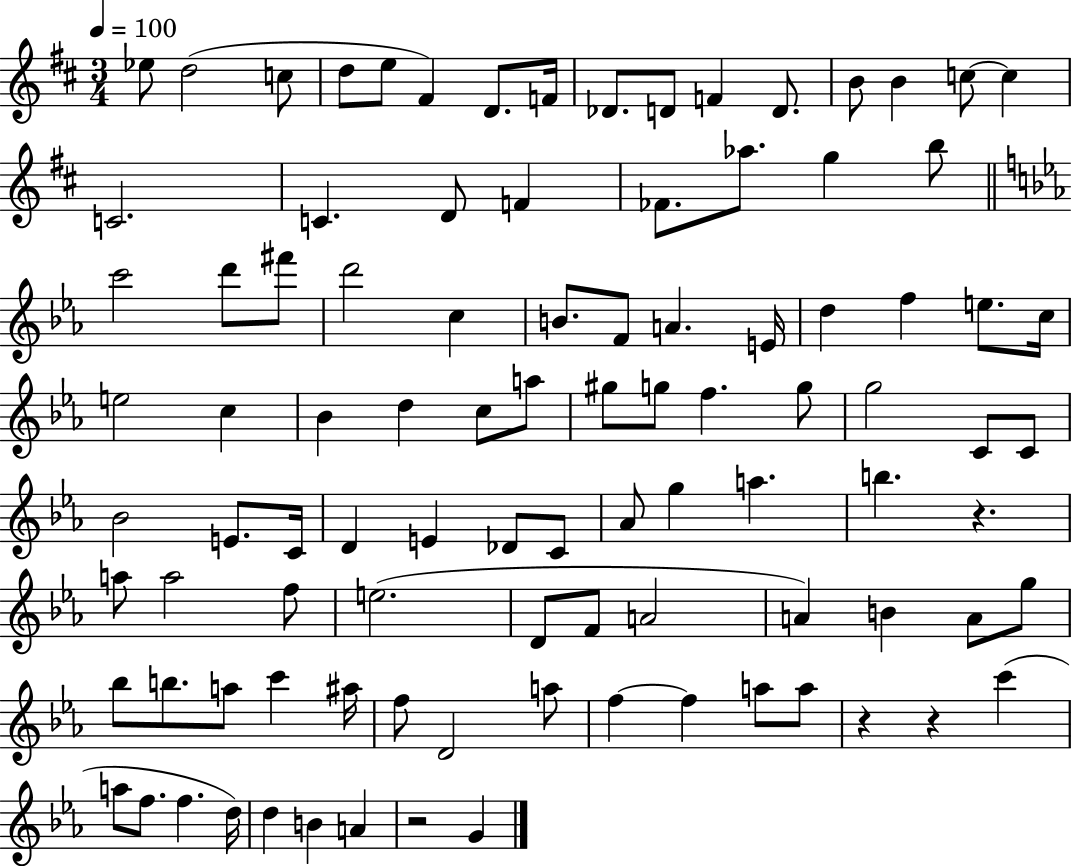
{
  \clef treble
  \numericTimeSignature
  \time 3/4
  \key d \major
  \tempo 4 = 100
  ees''8 d''2( c''8 | d''8 e''8 fis'4) d'8. f'16 | des'8. d'8 f'4 d'8. | b'8 b'4 c''8~ c''4 | \break c'2. | c'4. d'8 f'4 | fes'8. aes''8. g''4 b''8 | \bar "||" \break \key c \minor c'''2 d'''8 fis'''8 | d'''2 c''4 | b'8. f'8 a'4. e'16 | d''4 f''4 e''8. c''16 | \break e''2 c''4 | bes'4 d''4 c''8 a''8 | gis''8 g''8 f''4. g''8 | g''2 c'8 c'8 | \break bes'2 e'8. c'16 | d'4 e'4 des'8 c'8 | aes'8 g''4 a''4. | b''4. r4. | \break a''8 a''2 f''8 | e''2.( | d'8 f'8 a'2 | a'4) b'4 a'8 g''8 | \break bes''8 b''8. a''8 c'''4 ais''16 | f''8 d'2 a''8 | f''4~ f''4 a''8 a''8 | r4 r4 c'''4( | \break a''8 f''8. f''4. d''16) | d''4 b'4 a'4 | r2 g'4 | \bar "|."
}